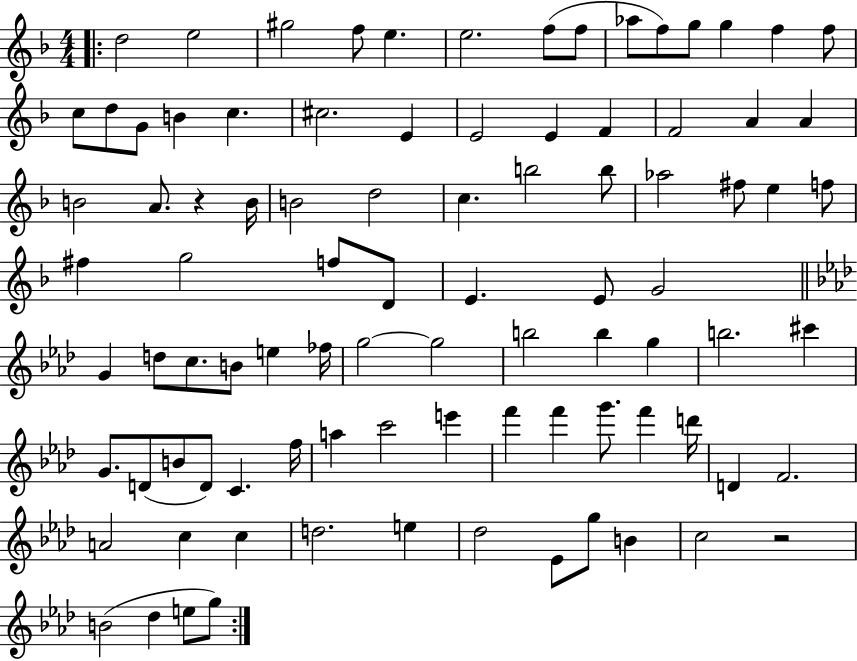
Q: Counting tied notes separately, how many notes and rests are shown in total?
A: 91